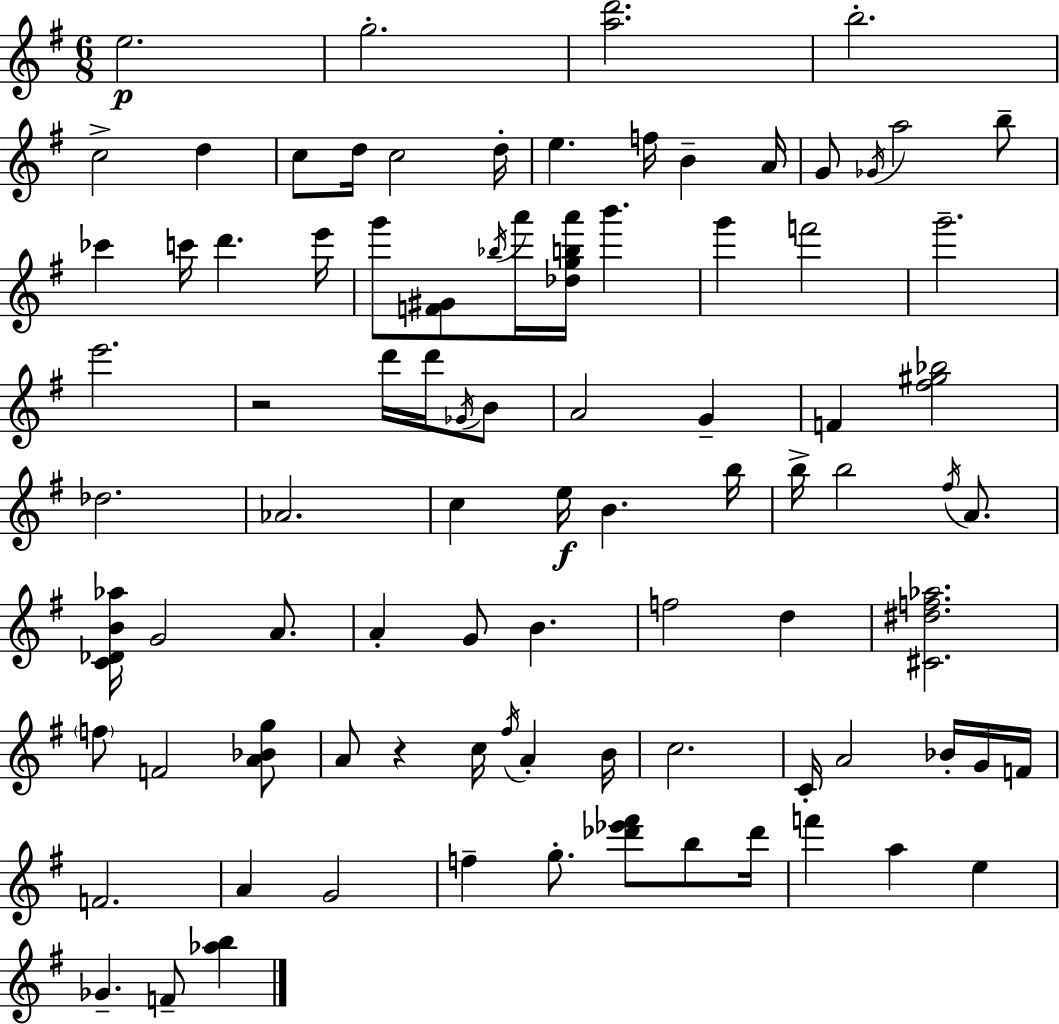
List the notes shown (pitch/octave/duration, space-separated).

E5/h. G5/h. [A5,D6]/h. B5/h. C5/h D5/q C5/e D5/s C5/h D5/s E5/q. F5/s B4/q A4/s G4/e {Gb4/s} A5/h B5/e Cb6/q C6/s D6/q. E6/s G6/e [F4,G#4]/e {Bb5/s} A6/s [Db5,G5,B5,A6]/s B6/q. G6/q F6/h G6/h. E6/h. R/h D6/s D6/s {Gb4/s} B4/e A4/h G4/q F4/q [F#5,G#5,Bb5]/h Db5/h. Ab4/h. C5/q E5/s B4/q. B5/s B5/s B5/h {F#5/s} A4/e. [C4,Db4,B4,Ab5]/s G4/h A4/e. A4/q G4/e B4/q. F5/h D5/q [C#4,D#5,F5,Ab5]/h. F5/e F4/h [A4,Bb4,G5]/e A4/e R/q C5/s {F#5/s} A4/q B4/s C5/h. C4/s A4/h Bb4/s G4/s F4/s F4/h. A4/q G4/h F5/q G5/e. [Db6,Eb6,F#6]/e B5/e Db6/s F6/q A5/q E5/q Gb4/q. F4/e [Ab5,B5]/q